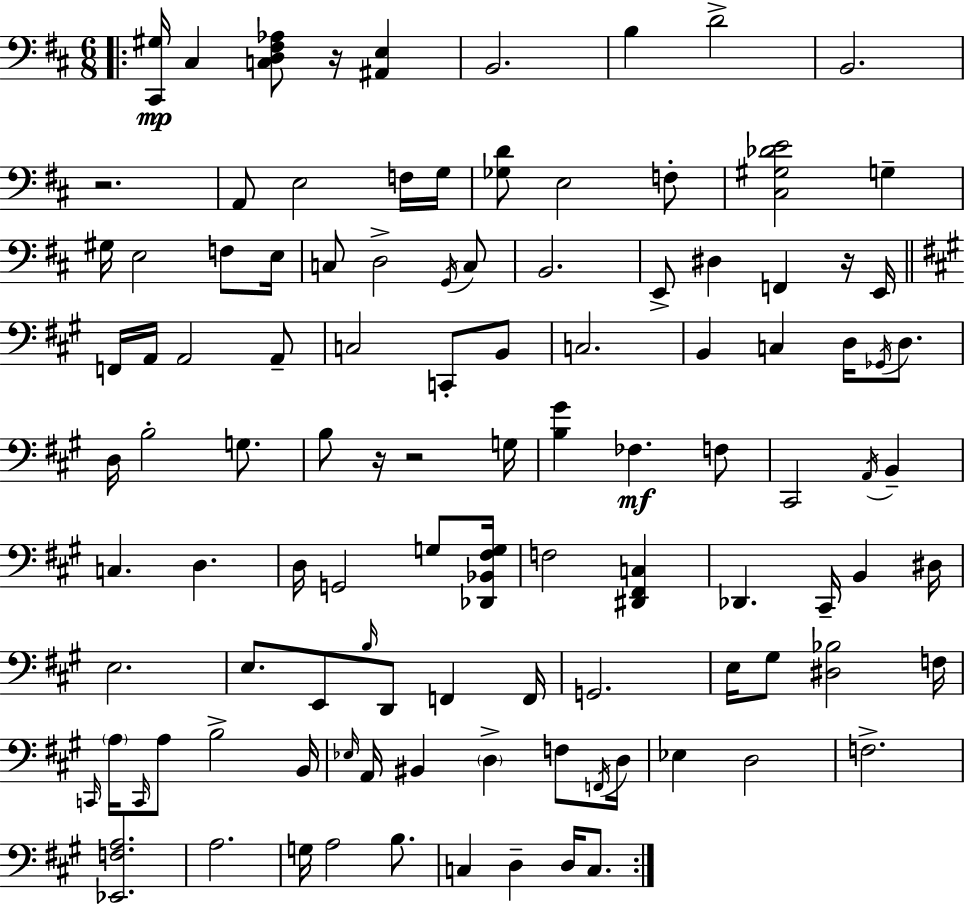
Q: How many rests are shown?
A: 5